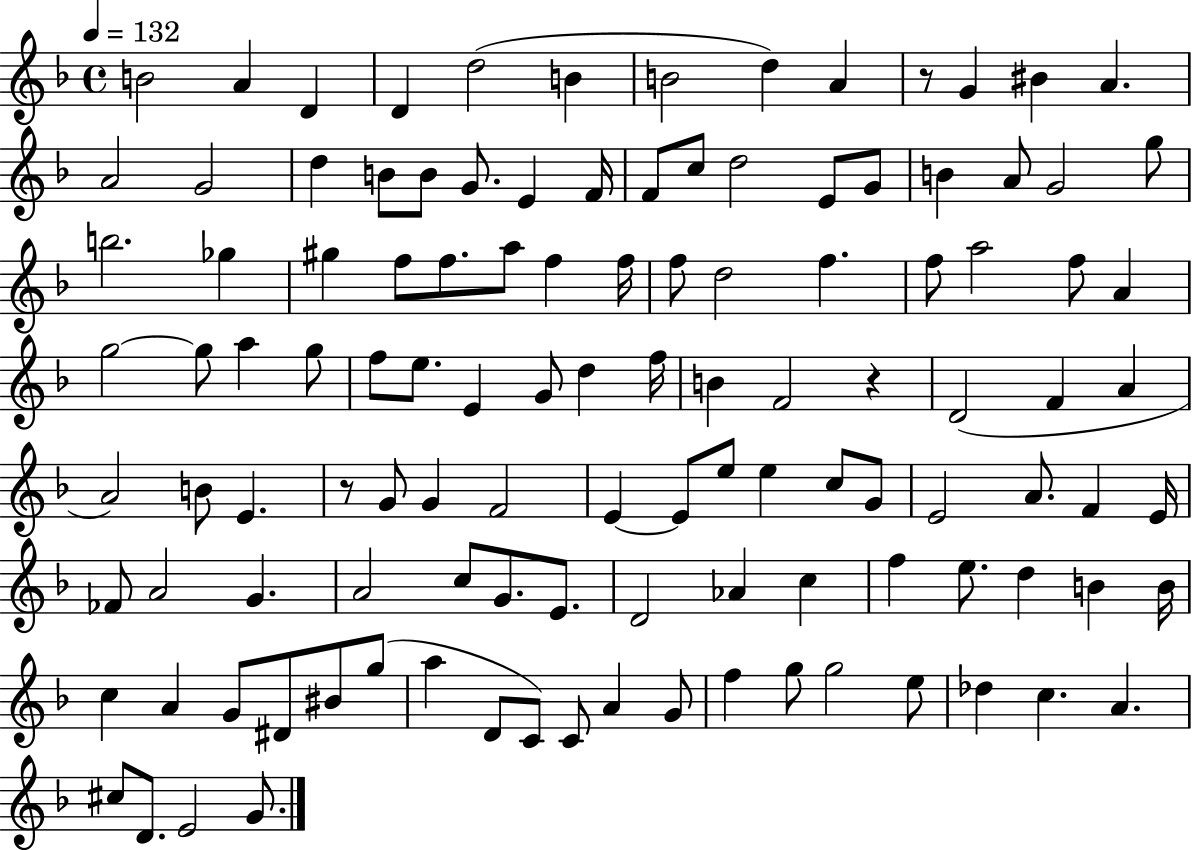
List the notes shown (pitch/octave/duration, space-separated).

B4/h A4/q D4/q D4/q D5/h B4/q B4/h D5/q A4/q R/e G4/q B#4/q A4/q. A4/h G4/h D5/q B4/e B4/e G4/e. E4/q F4/s F4/e C5/e D5/h E4/e G4/e B4/q A4/e G4/h G5/e B5/h. Gb5/q G#5/q F5/e F5/e. A5/e F5/q F5/s F5/e D5/h F5/q. F5/e A5/h F5/e A4/q G5/h G5/e A5/q G5/e F5/e E5/e. E4/q G4/e D5/q F5/s B4/q F4/h R/q D4/h F4/q A4/q A4/h B4/e E4/q. R/e G4/e G4/q F4/h E4/q E4/e E5/e E5/q C5/e G4/e E4/h A4/e. F4/q E4/s Fb4/e A4/h G4/q. A4/h C5/e G4/e. E4/e. D4/h Ab4/q C5/q F5/q E5/e. D5/q B4/q B4/s C5/q A4/q G4/e D#4/e B#4/e G5/e A5/q D4/e C4/e C4/e A4/q G4/e F5/q G5/e G5/h E5/e Db5/q C5/q. A4/q. C#5/e D4/e. E4/h G4/e.